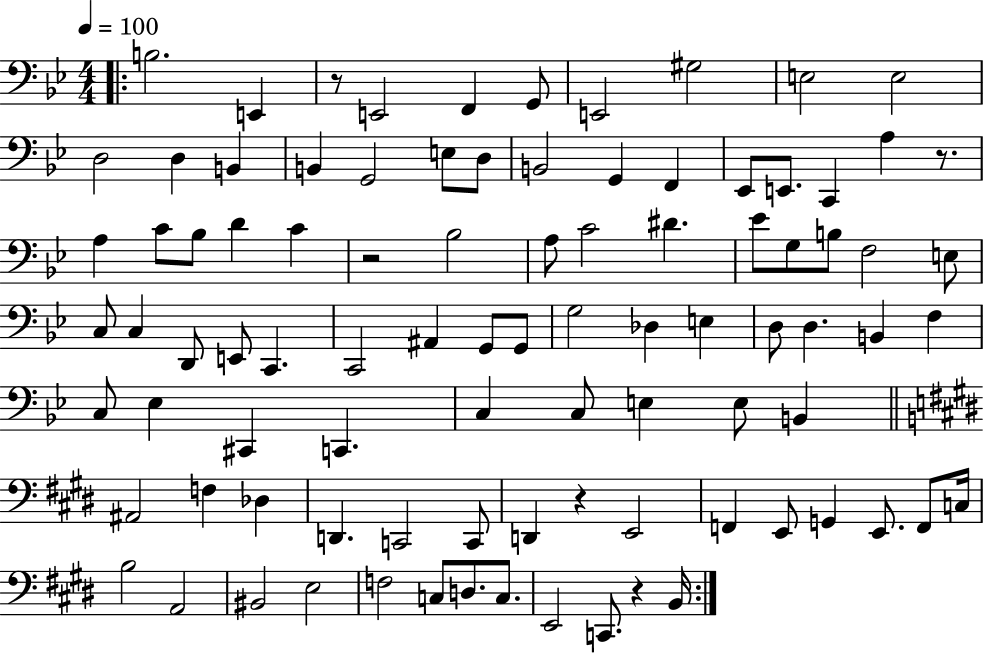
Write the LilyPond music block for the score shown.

{
  \clef bass
  \numericTimeSignature
  \time 4/4
  \key bes \major
  \tempo 4 = 100
  \repeat volta 2 { \bar ".|:" b2. e,4 | r8 e,2 f,4 g,8 | e,2 gis2 | e2 e2 | \break d2 d4 b,4 | b,4 g,2 e8 d8 | b,2 g,4 f,4 | ees,8 e,8. c,4 a4 r8. | \break a4 c'8 bes8 d'4 c'4 | r2 bes2 | a8 c'2 dis'4. | ees'8 g8 b8 f2 e8 | \break c8 c4 d,8 e,8 c,4. | c,2 ais,4 g,8 g,8 | g2 des4 e4 | d8 d4. b,4 f4 | \break c8 ees4 cis,4 c,4. | c4 c8 e4 e8 b,4 | \bar "||" \break \key e \major ais,2 f4 des4 | d,4. c,2 c,8 | d,4 r4 e,2 | f,4 e,8 g,4 e,8. f,8 c16 | \break b2 a,2 | bis,2 e2 | f2 c8 d8. c8. | e,2 c,8. r4 b,16 | \break }
}